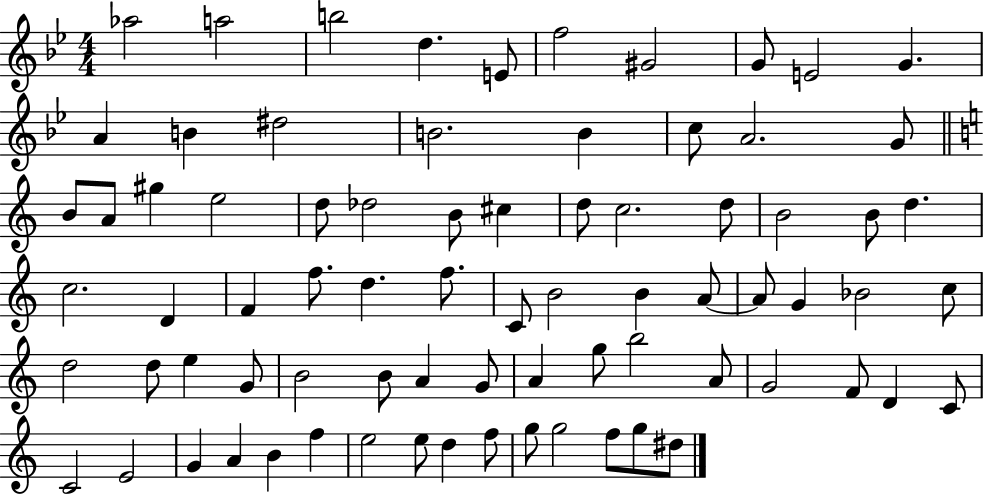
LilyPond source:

{
  \clef treble
  \numericTimeSignature
  \time 4/4
  \key bes \major
  aes''2 a''2 | b''2 d''4. e'8 | f''2 gis'2 | g'8 e'2 g'4. | \break a'4 b'4 dis''2 | b'2. b'4 | c''8 a'2. g'8 | \bar "||" \break \key a \minor b'8 a'8 gis''4 e''2 | d''8 des''2 b'8 cis''4 | d''8 c''2. d''8 | b'2 b'8 d''4. | \break c''2. d'4 | f'4 f''8. d''4. f''8. | c'8 b'2 b'4 a'8~ | a'8 g'4 bes'2 c''8 | \break d''2 d''8 e''4 g'8 | b'2 b'8 a'4 g'8 | a'4 g''8 b''2 a'8 | g'2 f'8 d'4 c'8 | \break c'2 e'2 | g'4 a'4 b'4 f''4 | e''2 e''8 d''4 f''8 | g''8 g''2 f''8 g''8 dis''8 | \break \bar "|."
}